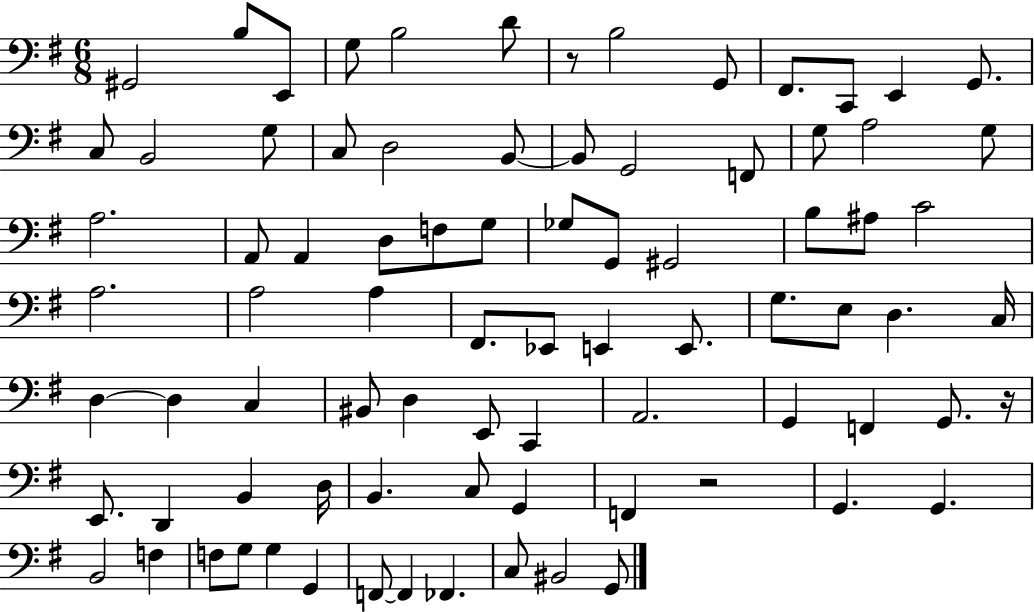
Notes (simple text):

G#2/h B3/e E2/e G3/e B3/h D4/e R/e B3/h G2/e F#2/e. C2/e E2/q G2/e. C3/e B2/h G3/e C3/e D3/h B2/e B2/e G2/h F2/e G3/e A3/h G3/e A3/h. A2/e A2/q D3/e F3/e G3/e Gb3/e G2/e G#2/h B3/e A#3/e C4/h A3/h. A3/h A3/q F#2/e. Eb2/e E2/q E2/e. G3/e. E3/e D3/q. C3/s D3/q D3/q C3/q B#2/e D3/q E2/e C2/q A2/h. G2/q F2/q G2/e. R/s E2/e. D2/q B2/q D3/s B2/q. C3/e G2/q F2/q R/h G2/q. G2/q. B2/h F3/q F3/e G3/e G3/q G2/q F2/e F2/q Fb2/q. C3/e B#2/h G2/e